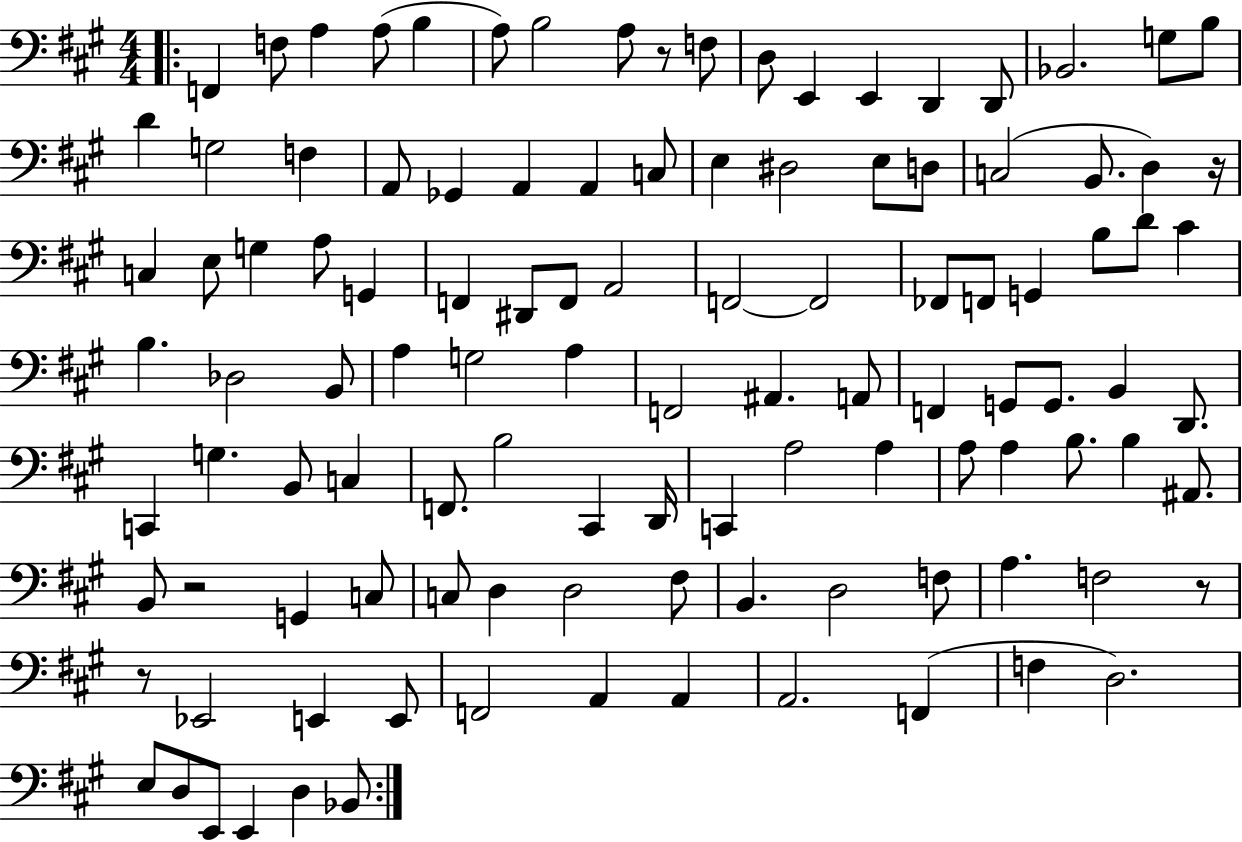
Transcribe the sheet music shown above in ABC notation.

X:1
T:
M:4/4
L:1/8
K:A clef=bass
|: =F,,2 =F, A,2 (A, B,2 | A,) B,4 A, z =F, | D, E,,2 E,,2 D,,2 D,, | _B,,6 =G, =B, |
D2 =G,4 =F,2 | A,, _G,,2 A,,2 A,,2 =C, | E,2 ^D,4 E, =D, | (=C,4 B,,3/2 D,2) z/2 |
=C,2 E, =G,2 A, =G,,2 | =F,,2 ^D,, =F,, A,,4 | =F,,4- =F,,4 | _F,, =F,, =G,,2 B, D C2 |
B,3 _D,4 B,, | A,2 =G,4 A,2 | =F,,4 ^A,,3 =A,, | =F,,2 =G,, =G,,3/2 B,,2 D,,3/2 |
=C,,2 =G,3 B,, =C,2 | =F,,3/2 B,4 C,,2 D,,/2 | =C,,2 A,4 A,2 | A, A,2 B,3/2 B,2 ^A,,3/2 |
B,, z4 =G,,2 =C, | =C, D,2 D,4 F, | B,,3 D,4 =F, | A,3 =F,4 z |
z _E,,4 =E,,2 =E,, | =F,,4 A,,2 A,,2 | A,,6 (=F,,2 | =F,2 D,6) |
E, D, E,, E,,2 D,2 _B,, :|